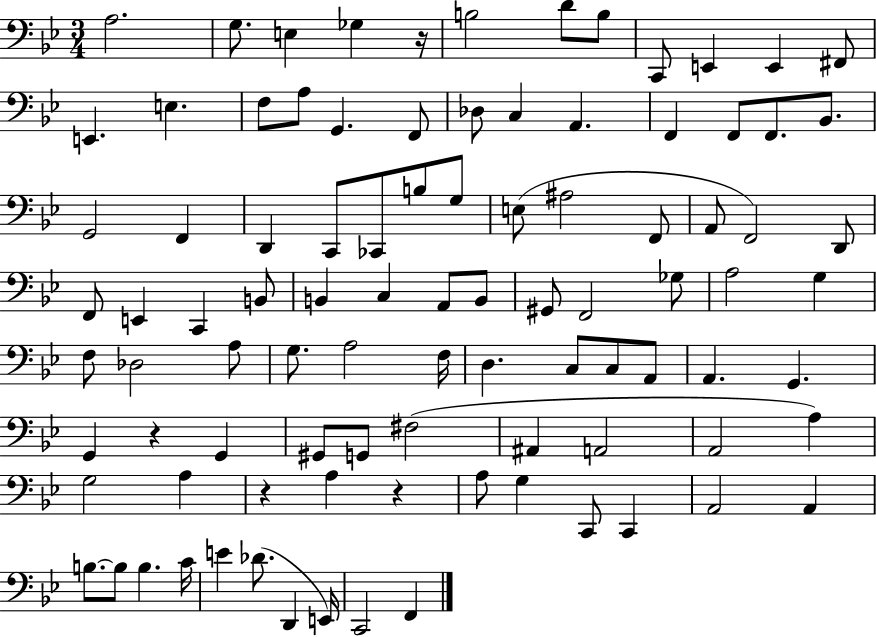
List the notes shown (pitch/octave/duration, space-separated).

A3/h. G3/e. E3/q Gb3/q R/s B3/h D4/e B3/e C2/e E2/q E2/q F#2/e E2/q. E3/q. F3/e A3/e G2/q. F2/e Db3/e C3/q A2/q. F2/q F2/e F2/e. Bb2/e. G2/h F2/q D2/q C2/e Cb2/e B3/e G3/e E3/e A#3/h F2/e A2/e F2/h D2/e F2/e E2/q C2/q B2/e B2/q C3/q A2/e B2/e G#2/e F2/h Gb3/e A3/h G3/q F3/e Db3/h A3/e G3/e. A3/h F3/s D3/q. C3/e C3/e A2/e A2/q. G2/q. G2/q R/q G2/q G#2/e G2/e F#3/h A#2/q A2/h A2/h A3/q G3/h A3/q R/q A3/q R/q A3/e G3/q C2/e C2/q A2/h A2/q B3/e. B3/e B3/q. C4/s E4/q Db4/e. D2/q E2/s C2/h F2/q